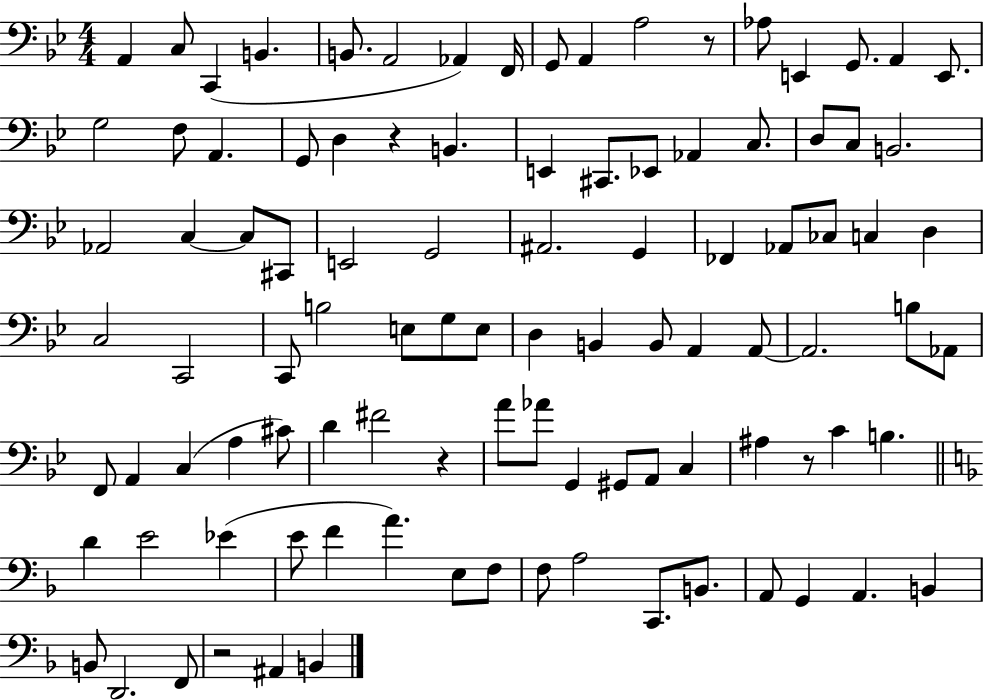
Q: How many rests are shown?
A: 5